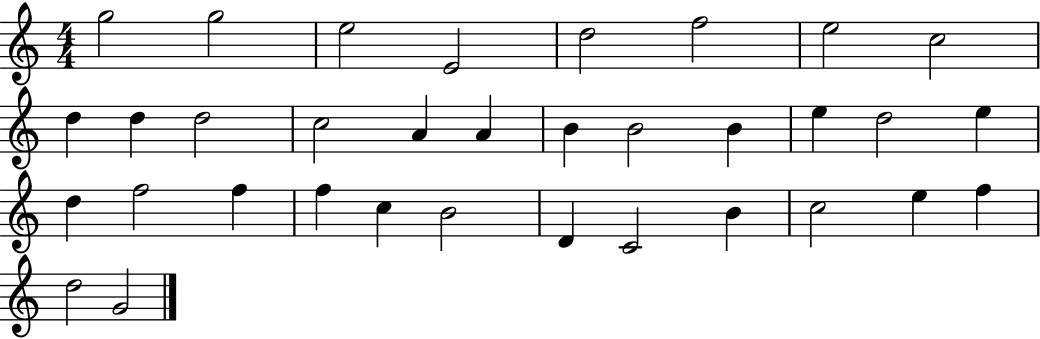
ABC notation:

X:1
T:
M:4/4
L:1/8
K:C
g4 g4 | e4 E4 | d4 f4 | e4 c4 |
d2 d2 d4 | c4 A2 A2 | B2 B4 B2 | e2 d4 e2 |
d2 f4 f2 | f2 c2 B4 | D2 C4 B2 | c4 e2 f2 |
d4 G4 |]